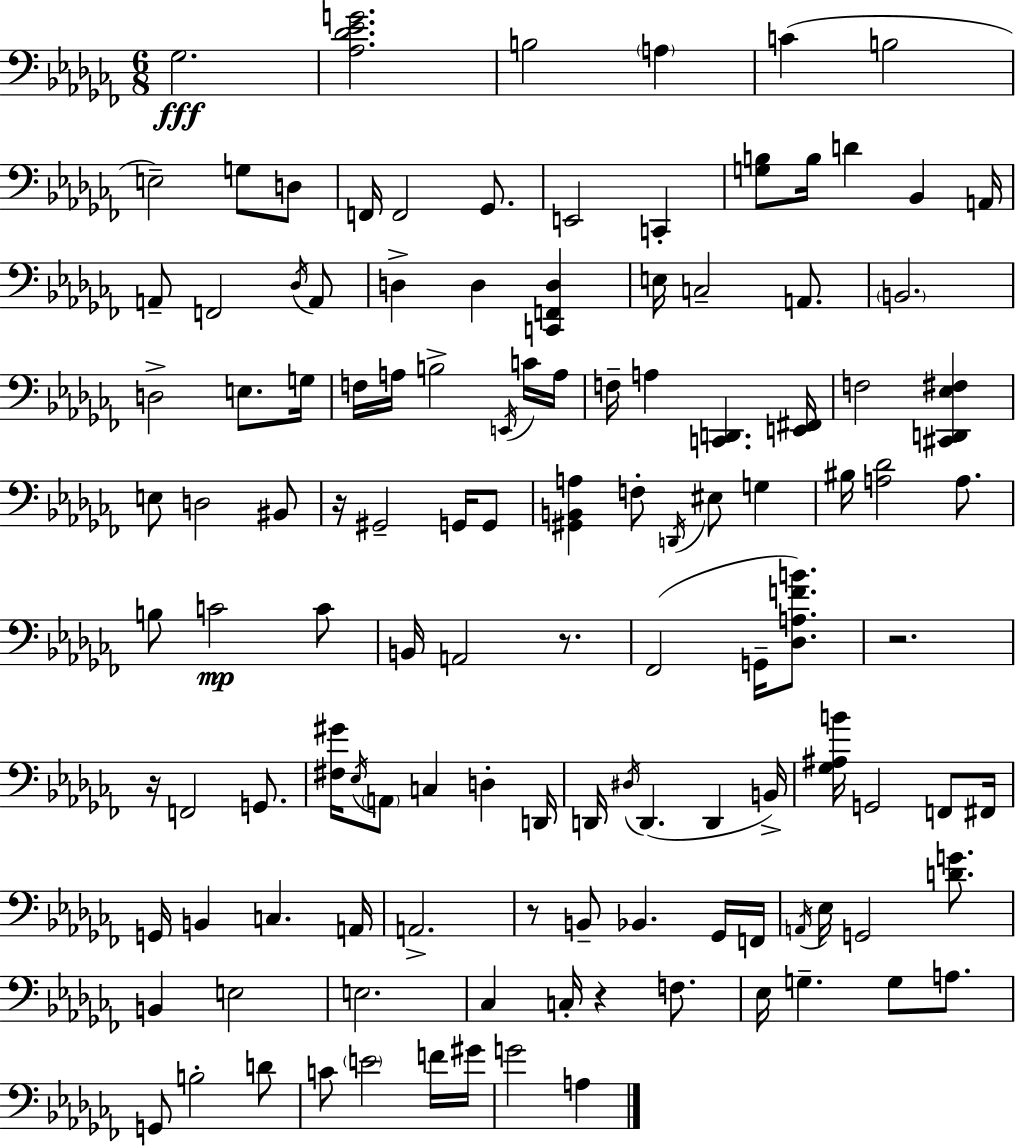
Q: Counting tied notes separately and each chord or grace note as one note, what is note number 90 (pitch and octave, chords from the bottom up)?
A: B2